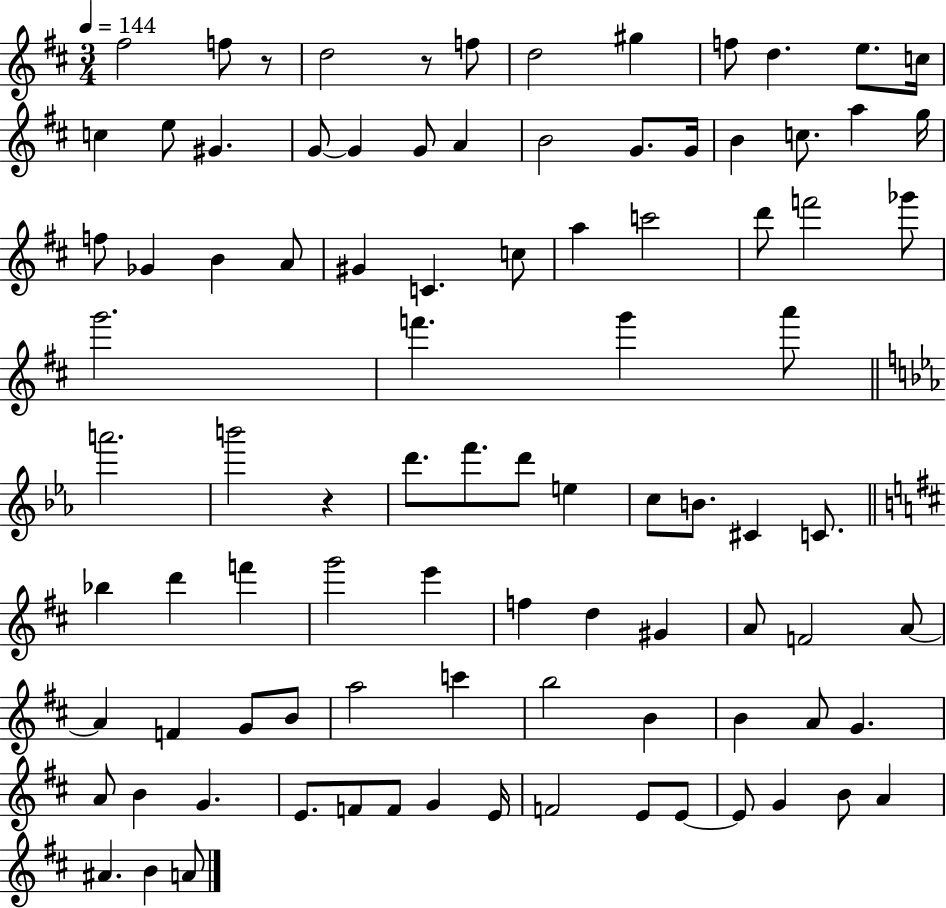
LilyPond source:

{
  \clef treble
  \numericTimeSignature
  \time 3/4
  \key d \major
  \tempo 4 = 144
  fis''2 f''8 r8 | d''2 r8 f''8 | d''2 gis''4 | f''8 d''4. e''8. c''16 | \break c''4 e''8 gis'4. | g'8~ g'4 g'8 a'4 | b'2 g'8. g'16 | b'4 c''8. a''4 g''16 | \break f''8 ges'4 b'4 a'8 | gis'4 c'4. c''8 | a''4 c'''2 | d'''8 f'''2 ges'''8 | \break g'''2. | f'''4. g'''4 a'''8 | \bar "||" \break \key ees \major a'''2. | b'''2 r4 | d'''8. f'''8. d'''8 e''4 | c''8 b'8. cis'4 c'8. | \break \bar "||" \break \key d \major bes''4 d'''4 f'''4 | g'''2 e'''4 | f''4 d''4 gis'4 | a'8 f'2 a'8~ | \break a'4 f'4 g'8 b'8 | a''2 c'''4 | b''2 b'4 | b'4 a'8 g'4. | \break a'8 b'4 g'4. | e'8. f'8 f'8 g'4 e'16 | f'2 e'8 e'8~ | e'8 g'4 b'8 a'4 | \break ais'4. b'4 a'8 | \bar "|."
}